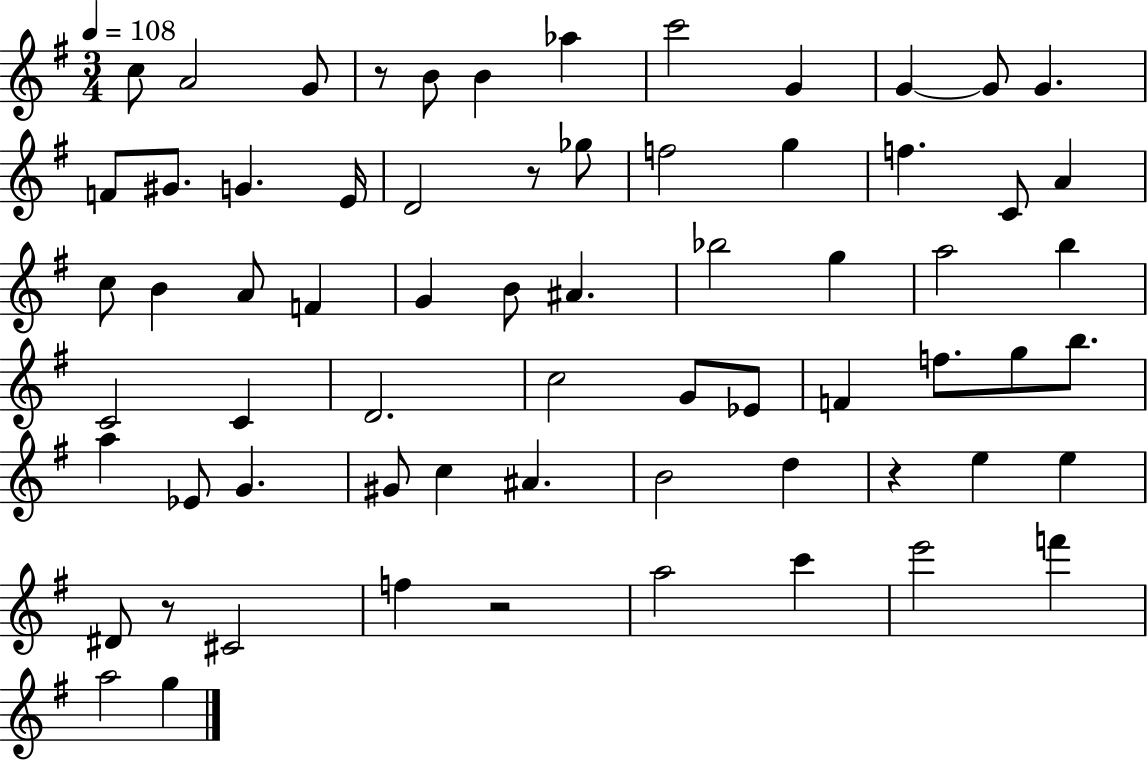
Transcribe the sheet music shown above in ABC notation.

X:1
T:
M:3/4
L:1/8
Q:1/4=108
K:G
c A4 G | z B B2 _a2 | c'4 G2 | G2- G G3 |
=F ^G3/2 =G3 E/2 | D4 z _g | =f4 g2 | =f3 C A2 |
c B2 A =F2 | G2 B ^A3 | _b4 g2 | a4 b2 |
C4 C2 | D6 | c4 G _E | =F2 =f3/2 g b3/2 |
a2 _E G3 | ^G c2 ^A3 | B4 d2 | z2 e2 e2 |
^D z ^C4 | =f2 z4 | a4 c'2 | e'4 =f'2 |
a4 g2 |]